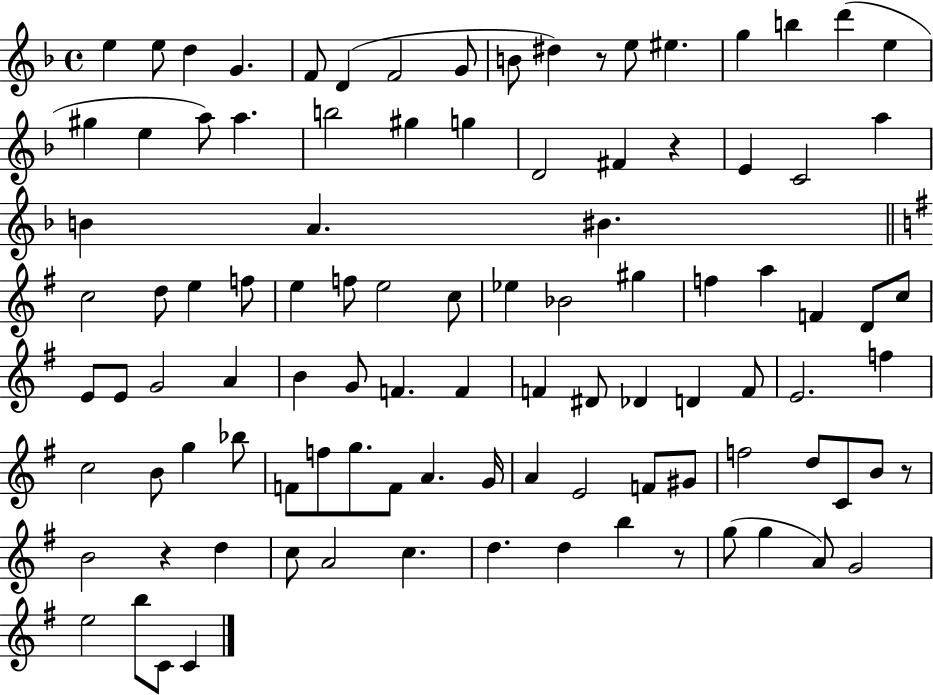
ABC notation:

X:1
T:
M:C
L:1/8
K:F
e2 e d2 G3 | F (D2 F4 G | =B ^d2) z e ^e3 | g2 =b2 (d'2 e2 |
^g2 e2 a) a3 | =b4 ^g2 =g2 | D4 ^F2 z2 | E2 C4 a2 |
=B2 A3 ^B3 ||
K:G
c4 d e2 =f | e2 =f e4 c | _e2 _B4 ^g2 | =f2 a2 =F2 D c |
E E G4 A2 | B2 G =F3 =F2 | =F2 ^D _D2 =D2 =F | E6 =f2 |
c4 B g2 _b | =F =f g3/2 =F A3 G/2 | A2 E4 =F ^G | =f4 d C B z |
B4 z2 d2 | c A4 c3 | d3 d2 b2 z | (g g2 A) G4 |
e4 b C C2 |]